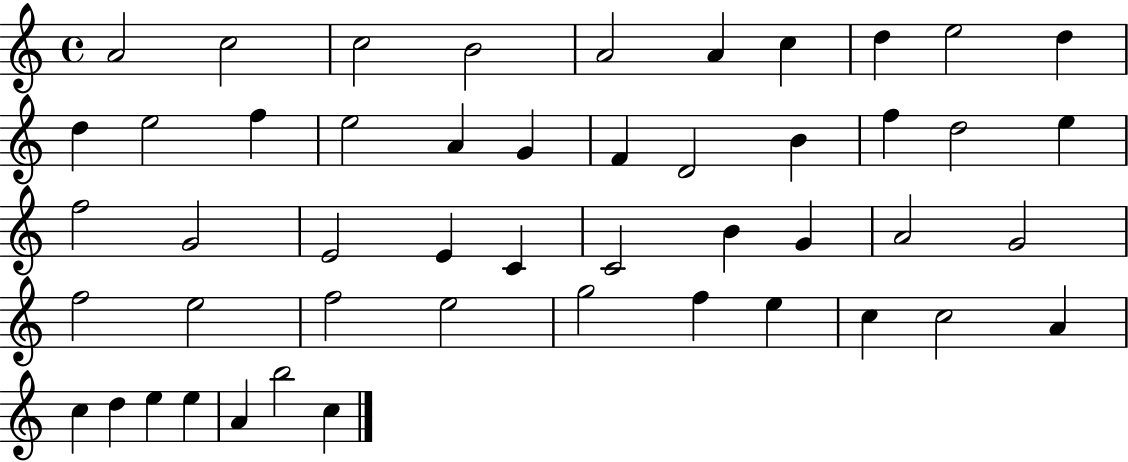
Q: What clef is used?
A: treble